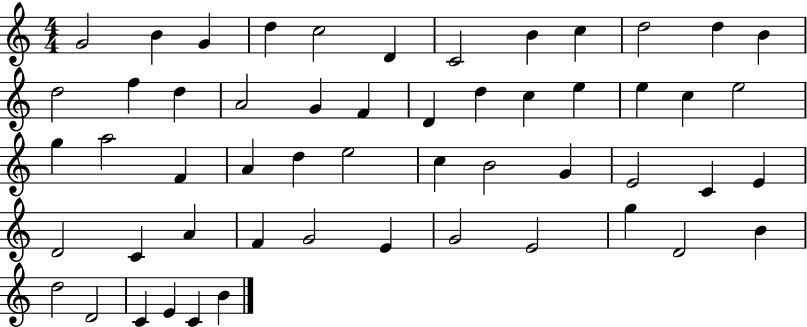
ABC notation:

X:1
T:
M:4/4
L:1/8
K:C
G4 B2 G2 | d2 c4 D2 | C4 B2 c2 | d4 d2 B2 |
d4 f2 d2 | A4 G2 F2 | D2 d2 c2 e2 | e2 c2 e4 |
g2 a4 F2 | A2 d2 e4 | c2 B4 G2 | E4 C2 E2 |
D4 C2 A2 | F2 G4 E2 | G4 E4 | g2 D4 B2 |
d4 D4 | C2 E2 C2 B2 |]